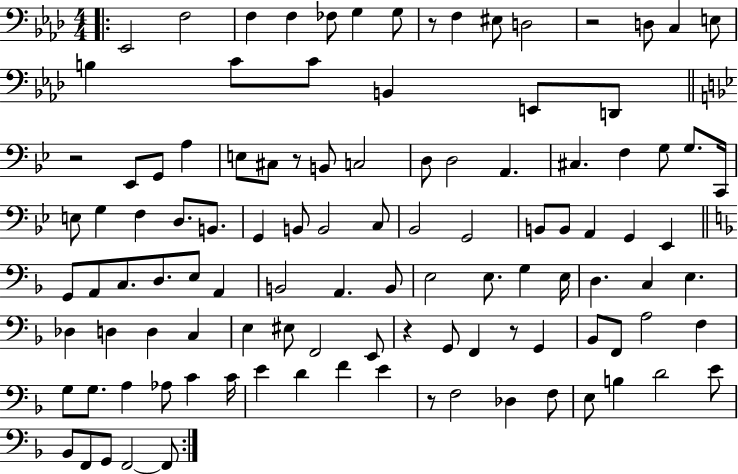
Eb2/h F3/h F3/q F3/q Fb3/e G3/q G3/e R/e F3/q E#3/e D3/h R/h D3/e C3/q E3/e B3/q C4/e C4/e B2/q E2/e D2/e R/h Eb2/e G2/e A3/q E3/e C#3/e R/e B2/e C3/h D3/e D3/h A2/q. C#3/q. F3/q G3/e G3/e. C2/s E3/e G3/q F3/q D3/e. B2/e. G2/q B2/e B2/h C3/e Bb2/h G2/h B2/e B2/e A2/q G2/q Eb2/q G2/e A2/e C3/e. D3/e. E3/e A2/q B2/h A2/q. B2/e E3/h E3/e. G3/q E3/s D3/q. C3/q E3/q. Db3/q D3/q D3/q C3/q E3/q E#3/e F2/h E2/e R/q G2/e F2/q R/e G2/q Bb2/e F2/e A3/h F3/q G3/e G3/e. A3/q Ab3/e C4/q C4/s E4/q D4/q F4/q E4/q R/e F3/h Db3/q F3/e E3/e B3/q D4/h E4/e Bb2/e F2/e G2/e F2/h F2/e